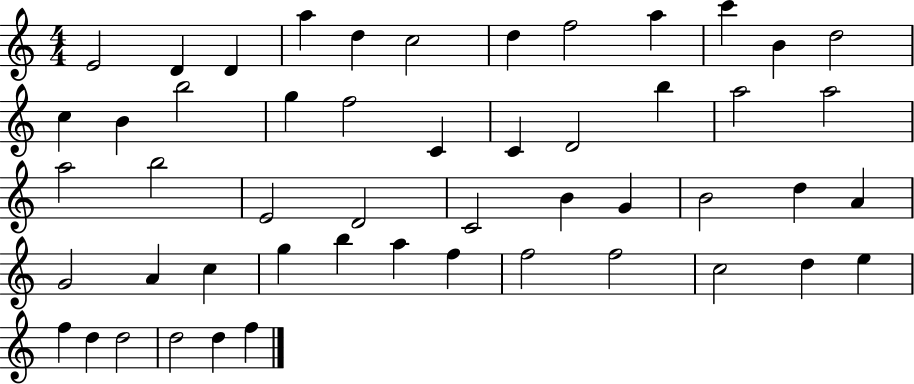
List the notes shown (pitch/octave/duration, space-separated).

E4/h D4/q D4/q A5/q D5/q C5/h D5/q F5/h A5/q C6/q B4/q D5/h C5/q B4/q B5/h G5/q F5/h C4/q C4/q D4/h B5/q A5/h A5/h A5/h B5/h E4/h D4/h C4/h B4/q G4/q B4/h D5/q A4/q G4/h A4/q C5/q G5/q B5/q A5/q F5/q F5/h F5/h C5/h D5/q E5/q F5/q D5/q D5/h D5/h D5/q F5/q